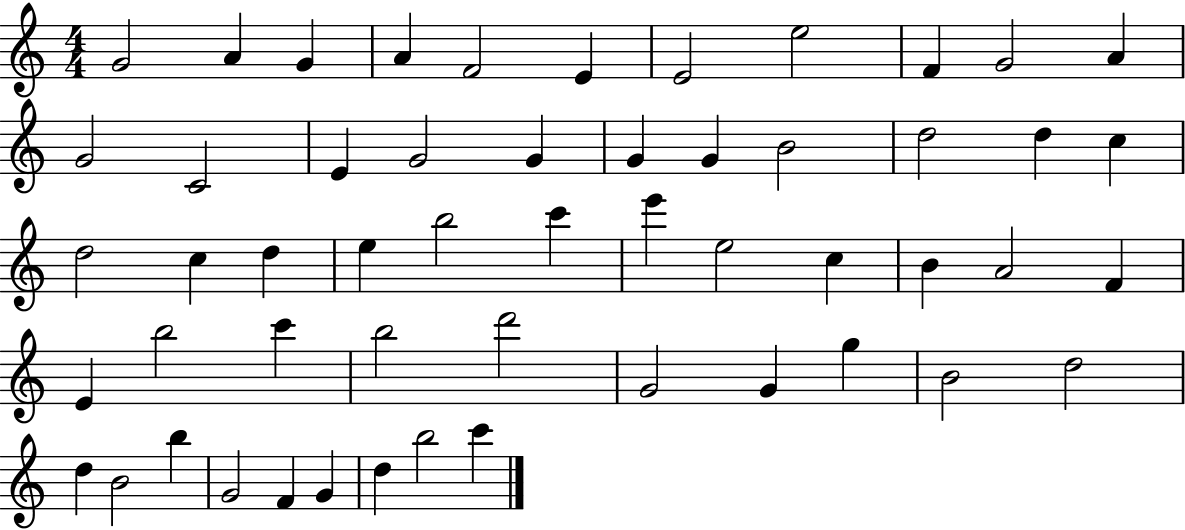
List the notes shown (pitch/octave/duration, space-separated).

G4/h A4/q G4/q A4/q F4/h E4/q E4/h E5/h F4/q G4/h A4/q G4/h C4/h E4/q G4/h G4/q G4/q G4/q B4/h D5/h D5/q C5/q D5/h C5/q D5/q E5/q B5/h C6/q E6/q E5/h C5/q B4/q A4/h F4/q E4/q B5/h C6/q B5/h D6/h G4/h G4/q G5/q B4/h D5/h D5/q B4/h B5/q G4/h F4/q G4/q D5/q B5/h C6/q